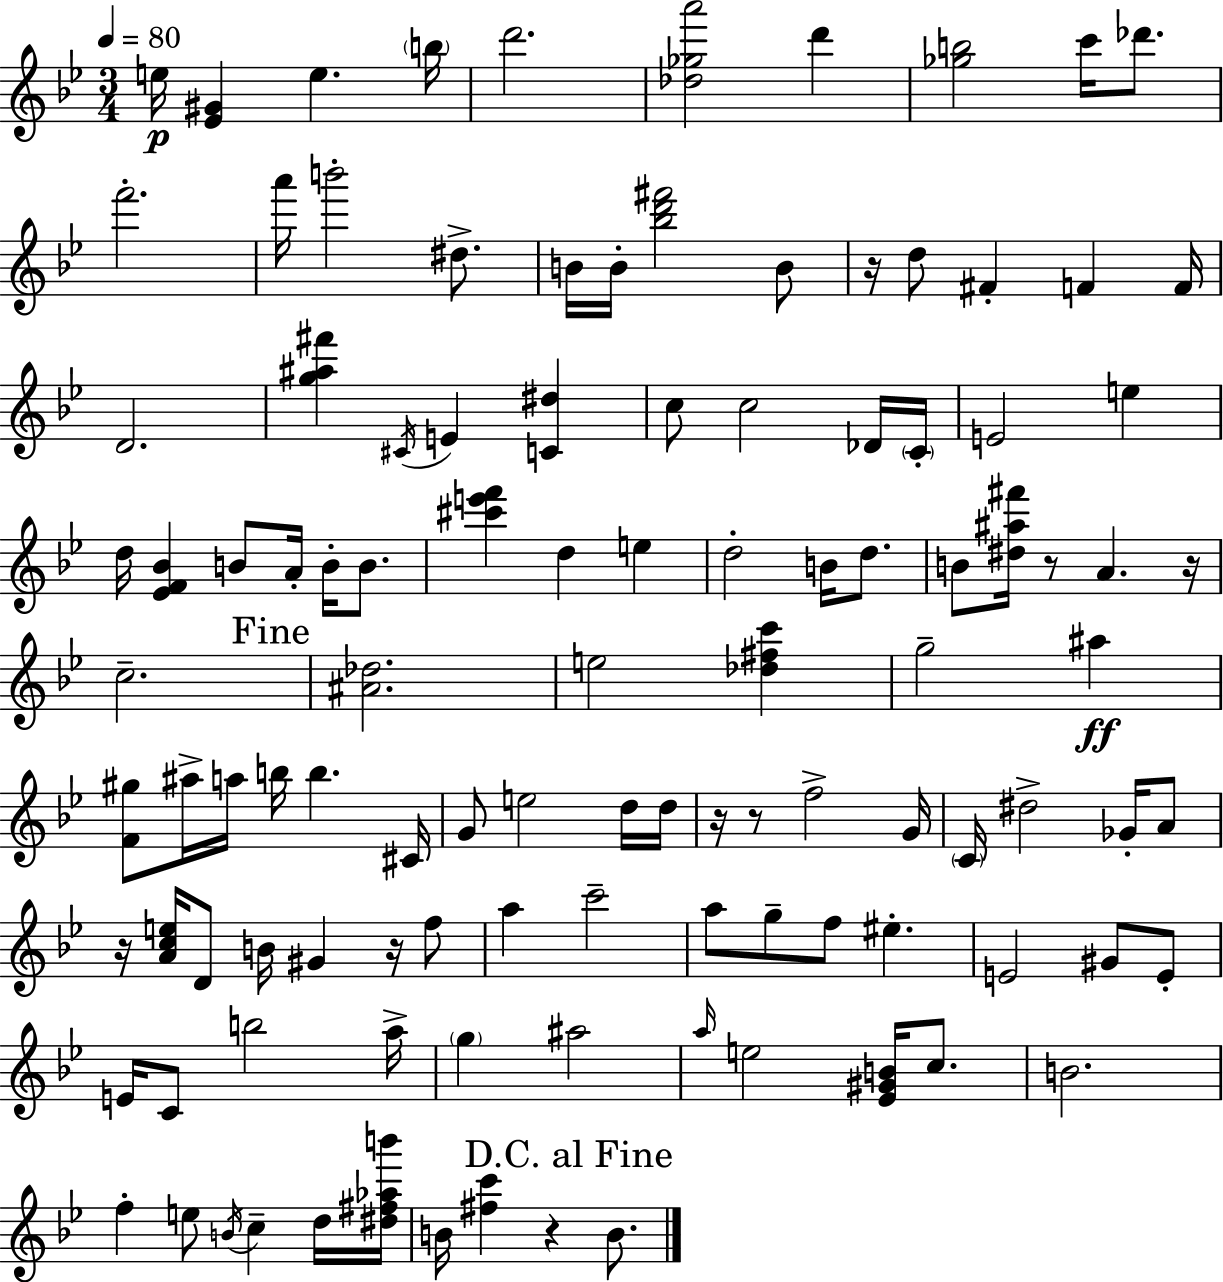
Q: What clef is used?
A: treble